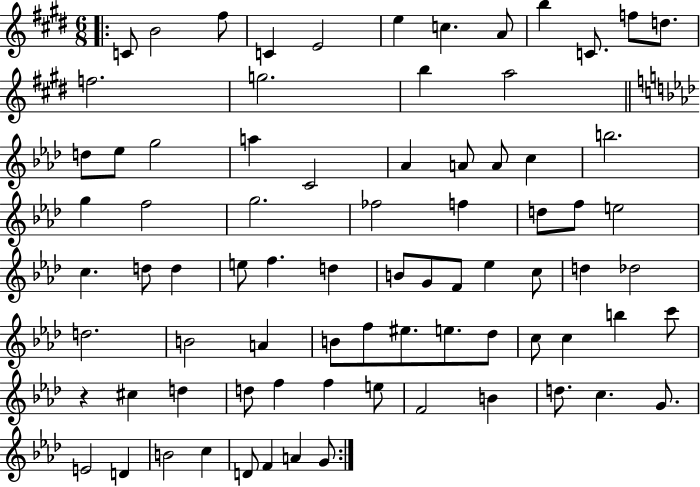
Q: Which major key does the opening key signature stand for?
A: E major